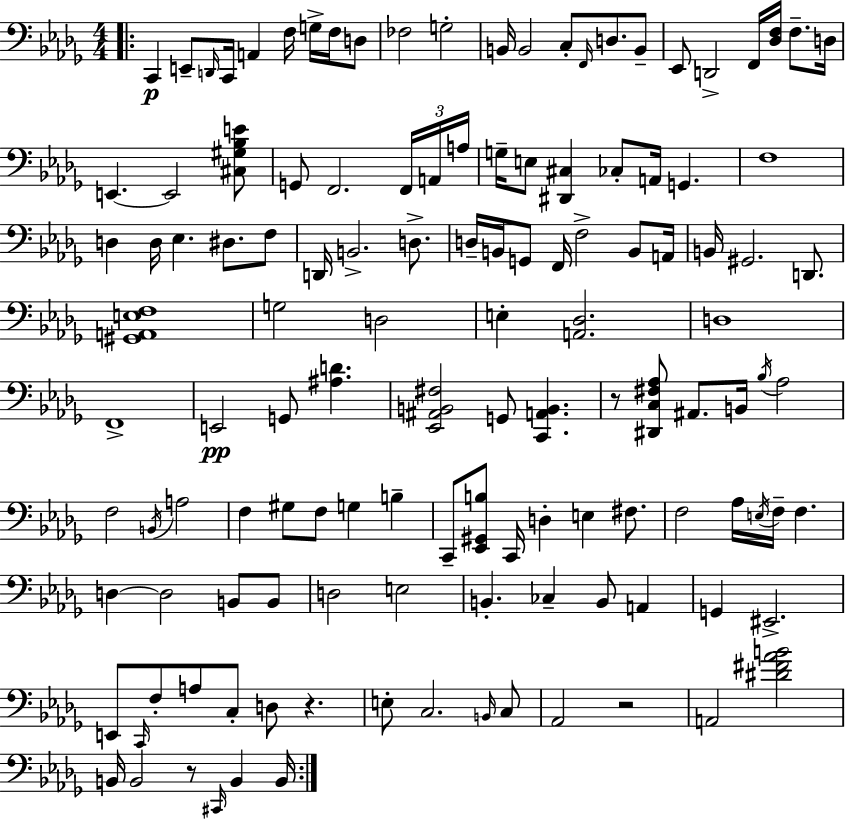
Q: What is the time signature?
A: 4/4